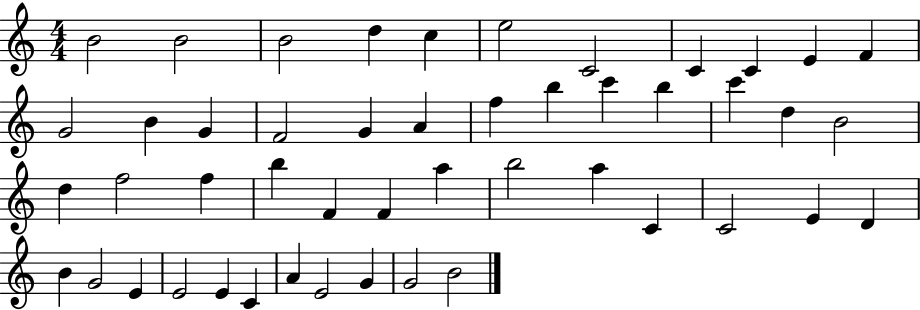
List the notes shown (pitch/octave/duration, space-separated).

B4/h B4/h B4/h D5/q C5/q E5/h C4/h C4/q C4/q E4/q F4/q G4/h B4/q G4/q F4/h G4/q A4/q F5/q B5/q C6/q B5/q C6/q D5/q B4/h D5/q F5/h F5/q B5/q F4/q F4/q A5/q B5/h A5/q C4/q C4/h E4/q D4/q B4/q G4/h E4/q E4/h E4/q C4/q A4/q E4/h G4/q G4/h B4/h